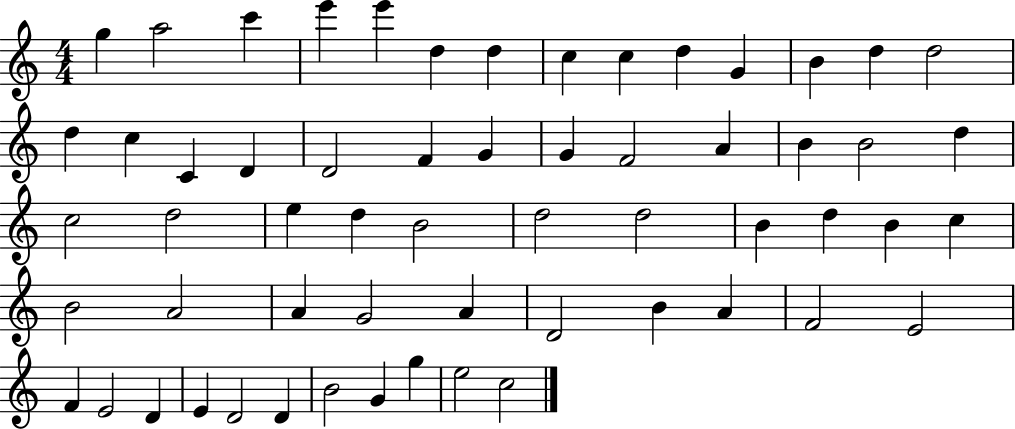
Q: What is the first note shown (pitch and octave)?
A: G5